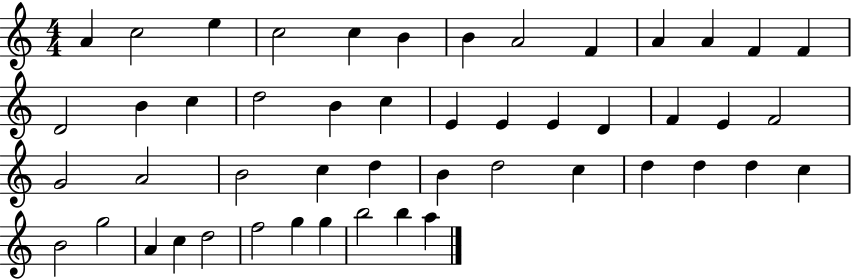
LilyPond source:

{
  \clef treble
  \numericTimeSignature
  \time 4/4
  \key c \major
  a'4 c''2 e''4 | c''2 c''4 b'4 | b'4 a'2 f'4 | a'4 a'4 f'4 f'4 | \break d'2 b'4 c''4 | d''2 b'4 c''4 | e'4 e'4 e'4 d'4 | f'4 e'4 f'2 | \break g'2 a'2 | b'2 c''4 d''4 | b'4 d''2 c''4 | d''4 d''4 d''4 c''4 | \break b'2 g''2 | a'4 c''4 d''2 | f''2 g''4 g''4 | b''2 b''4 a''4 | \break \bar "|."
}